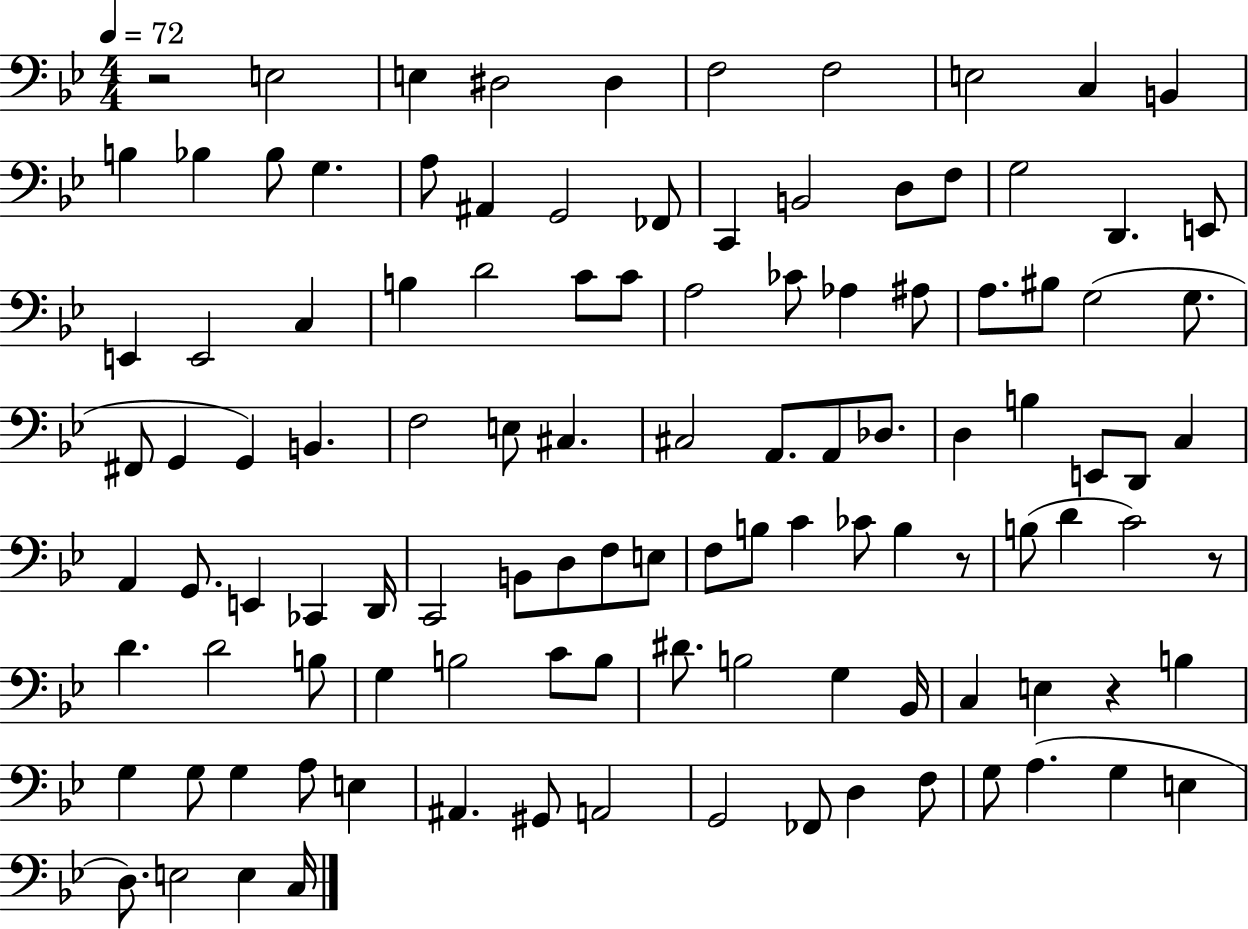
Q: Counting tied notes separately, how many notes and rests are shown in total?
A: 111